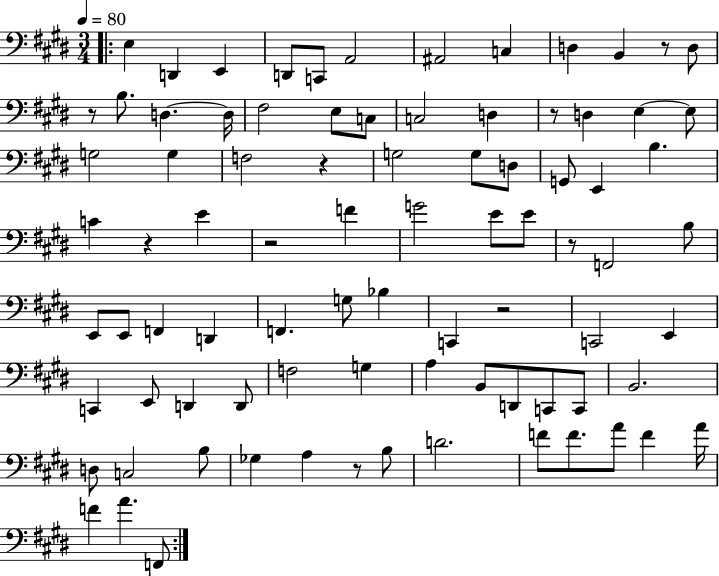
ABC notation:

X:1
T:
M:3/4
L:1/8
Q:1/4=80
K:E clef=bass
|: E,2 =D,,2 E,,2 | =D,, =C,, A,,4 | ^A,,4 =C,2 | =D,2 B,,2 z =D, |
z B,3/2 =D,3- =D,/2 | F,4 E, =C, | =C,4 =D,2 | z =D,2 E,2- E, |
=G,4 =G,2 | =F,4 z2 | =G,4 =G, =D, | =G,, E,,2 B,3 |
=C2 z2 E2 | z4 =F2 | =G4 E E | z =F,,4 B, |
E,, E,, =F,,2 =D,,2 | =F,,3 =G, _B,2 | =C,,2 z4 | =C,,4 E,,2 |
=C,,2 E,, =D,,2 =D,, | =F,4 =G,2 | A,2 B,, =D,, =C,, =C,, | B,,6 |
=D, =C,4 B, | _G,2 A,2 z B, | =D6 | =F =F3/2 A =F2 A/2 |
=F2 A3 =F,, :|